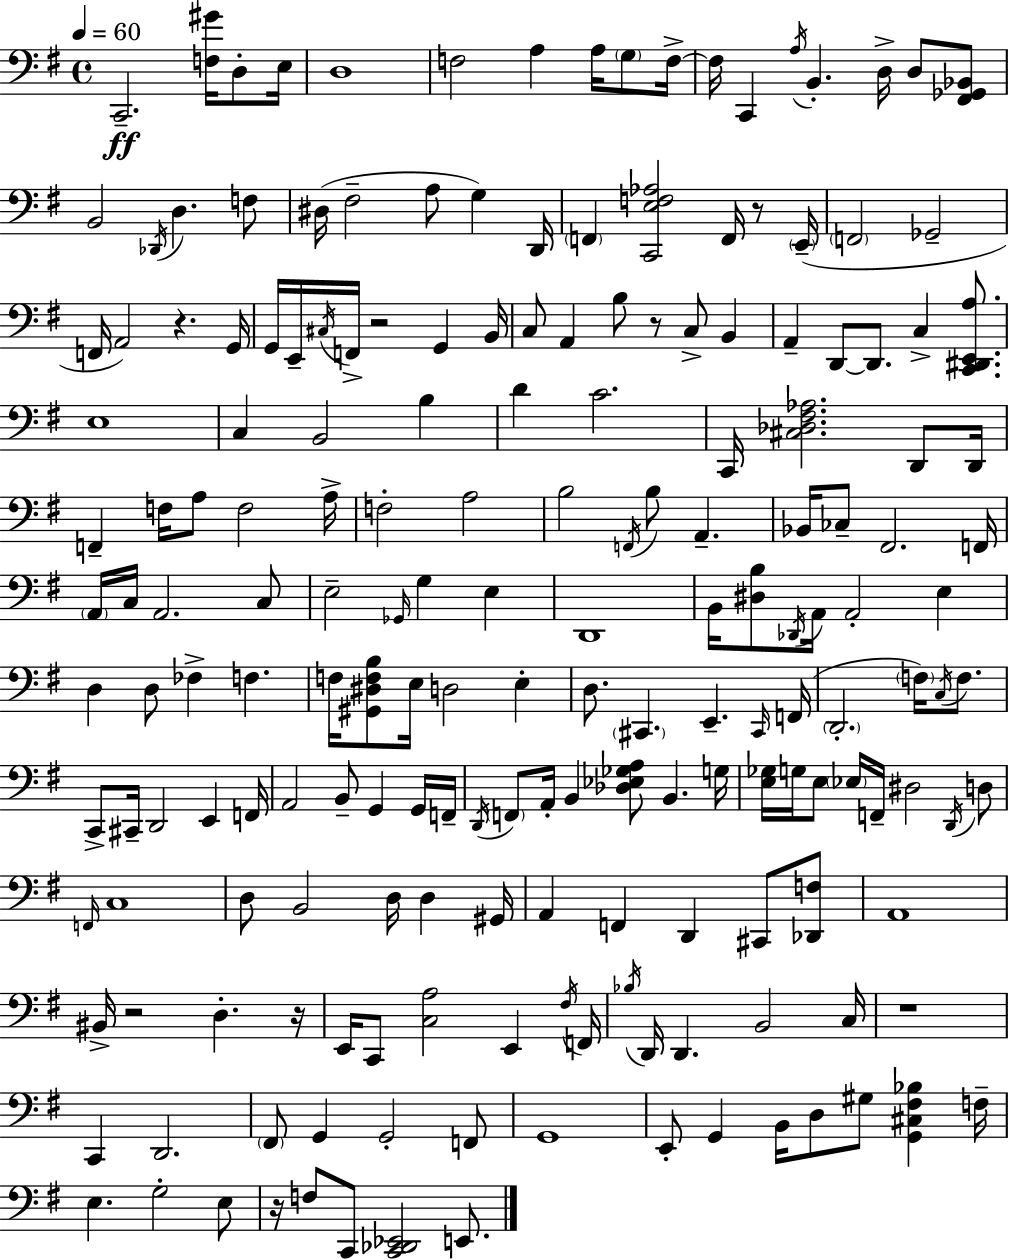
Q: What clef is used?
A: bass